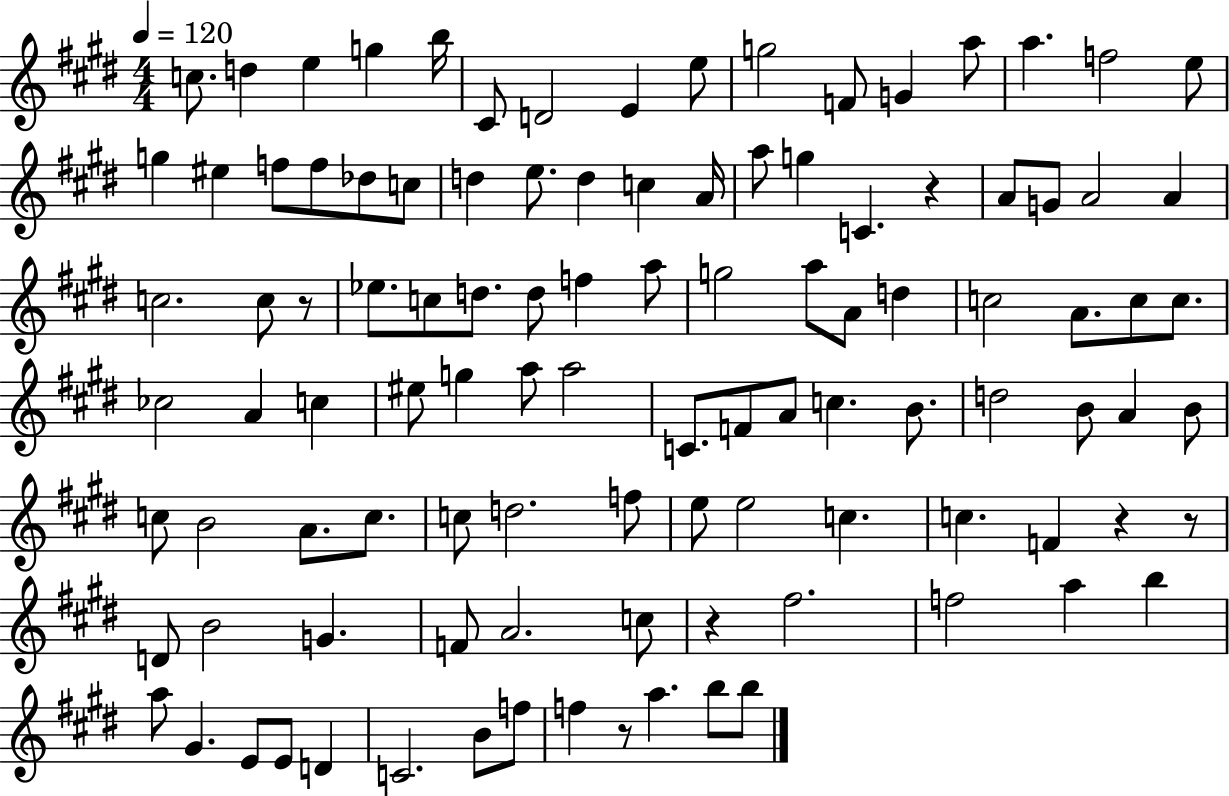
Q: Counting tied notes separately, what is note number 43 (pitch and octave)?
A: G5